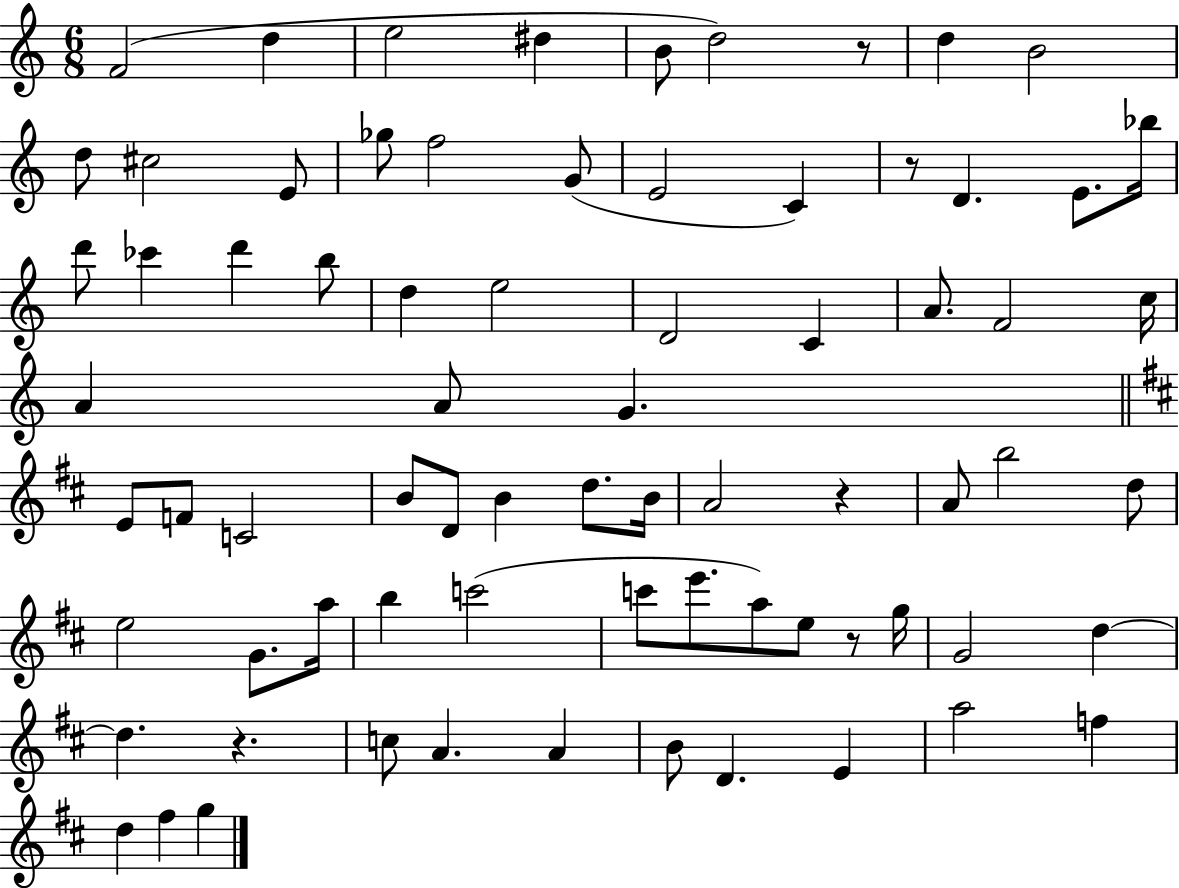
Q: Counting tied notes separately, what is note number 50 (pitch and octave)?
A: C6